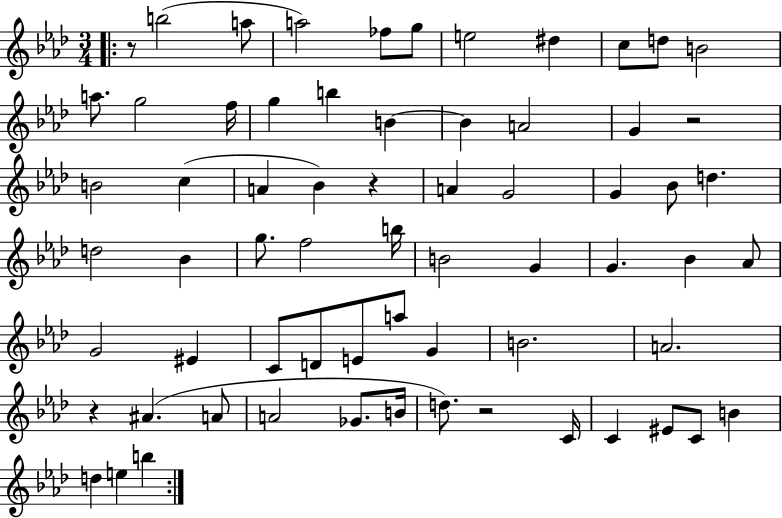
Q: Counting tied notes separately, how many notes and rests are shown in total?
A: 66